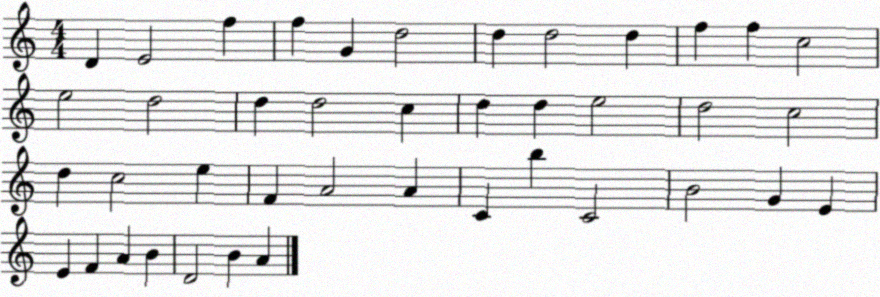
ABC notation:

X:1
T:
M:4/4
L:1/8
K:C
D2 E4 f2 | f2 G2 d4 | d2 d4 d2 | f2 f2 c4 |
e4 d4 | d2 d4 c2 | d2 d2 e4 | d4 c4 |
d2 c4 e2 | F2 A4 A2 | C2 b2 C4 | B4 G2 E2 |
E2 F2 A2 B2 | D4 B2 A2 |]